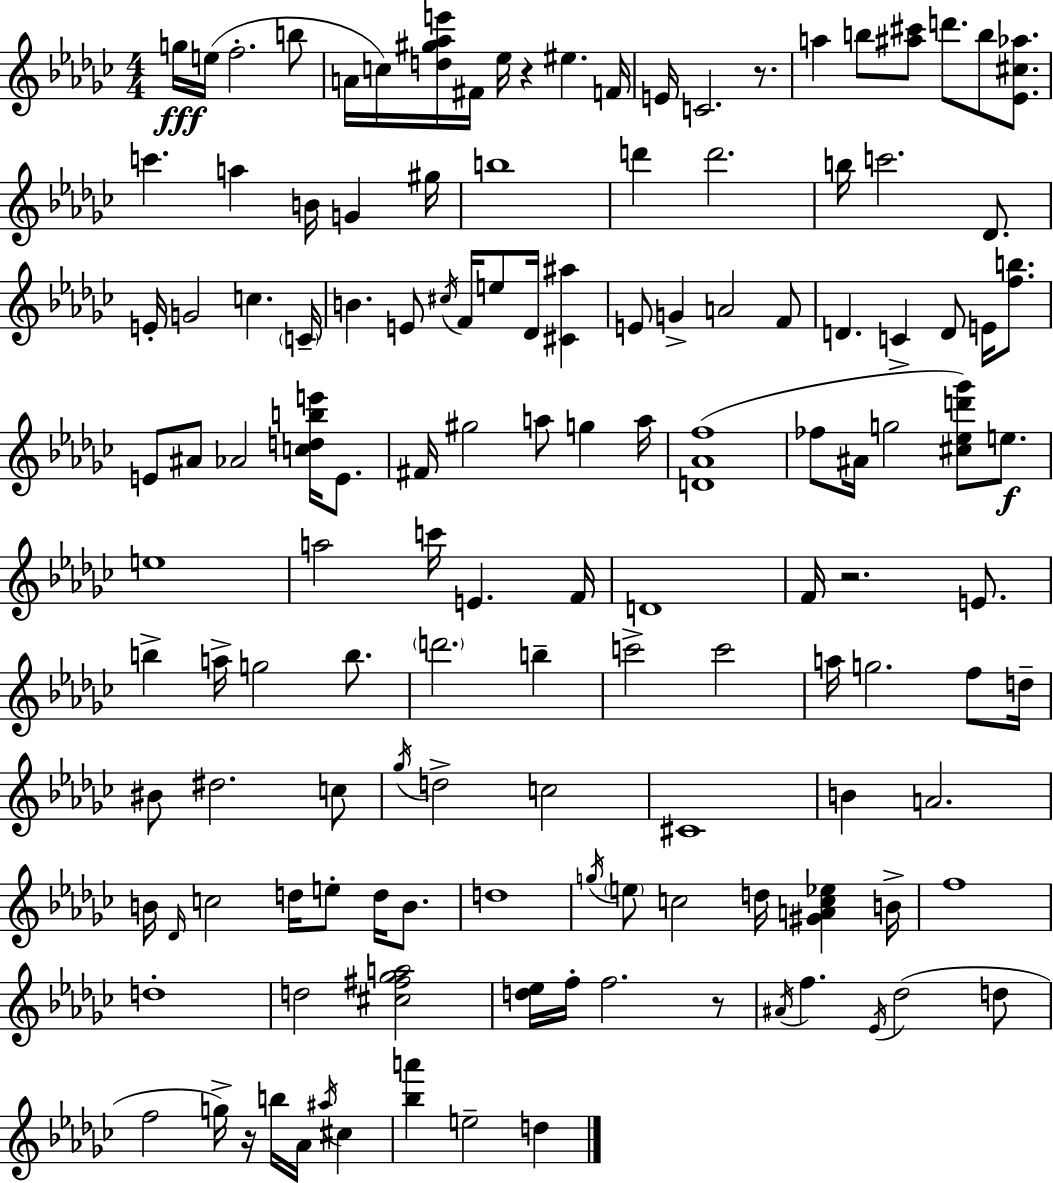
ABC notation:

X:1
T:
M:4/4
L:1/8
K:Ebm
!fff!=g/2 (=e/2 .f6 =b | =A/2 =c/2) [=d^g_a=e']/2 ^F/2 _e/2 z2 ^e3 =F/2 | =E/2 =C6 z3/2 | =a2 =b [^a^c'] =d'3/2 =b [E^c_a]3/2 |
=c'3 =a2 =B/2 =G2 ^g/2 | =b8 | =d'2 =d'6 | =b/2 =c'6 D3/2 |
.=E/2 =G4 =c3 !tenuto!=C/2 | =B3 =E {/^c/2} F/2 =e D/2 [^C^a]2 | =E !accent!=G2 =A4 F | =D3 !accent!=C2 =D =E/2 [f=b]3/2 |
=E ^A _A4 [=c=d=b=e']/2 =E3/2 | ^F/2 ^g4 =a =g2 =a/2 | ([=DAf]8 | _f ^A/2 =g4 [^ce=d'_g']) !f!=e3/2 |
=e8 | =a4 =c'/2 =E3 F/2 | =D8 | F/2 z6 =E3/2 |
!accent!=b2 !accent!=a/2 =g4 =b3/2 | =d'6 !tenuto!=b2 | !accent!=c'4 =c'4 | =a/2 =g6 f !tenuto!=d/2 |
^B ^d6 =c | {/g/2} !accent!=d4 =c4 | ^C8 | =B2 =A6 |
=B/2 {D/2} =c4 =d/2 .=e =d/2 =B3/2 | =d8 | {/=g/2} =e =c4 =d/2 [^G=A=c_e]2 !accent!=B/2 | f8 |
.=d8 | =d4 [^c^fg=a]4 | [=de]/2 .f/2 f6 z | {/^A/2} f3 {/E/2} (d4 =d |
f4 !accent!=g/2) z/2 =b/2 A/2 {/^a/2} ^c2 | [b=a']2 !tenuto!=e4 =d2 |]